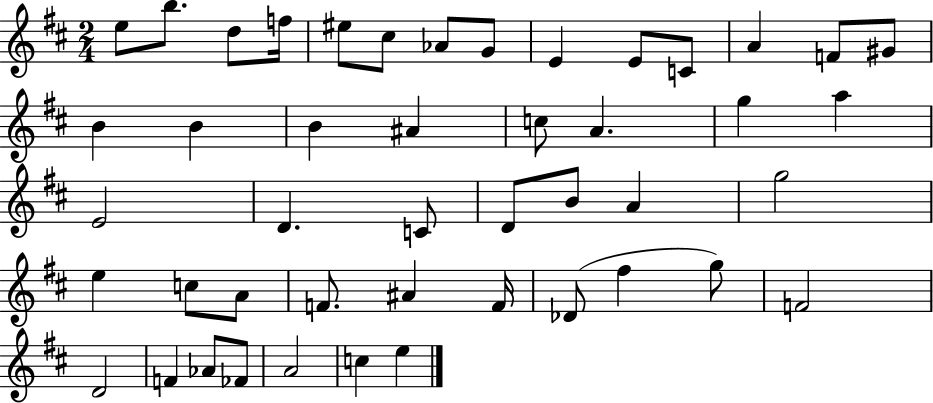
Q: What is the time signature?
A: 2/4